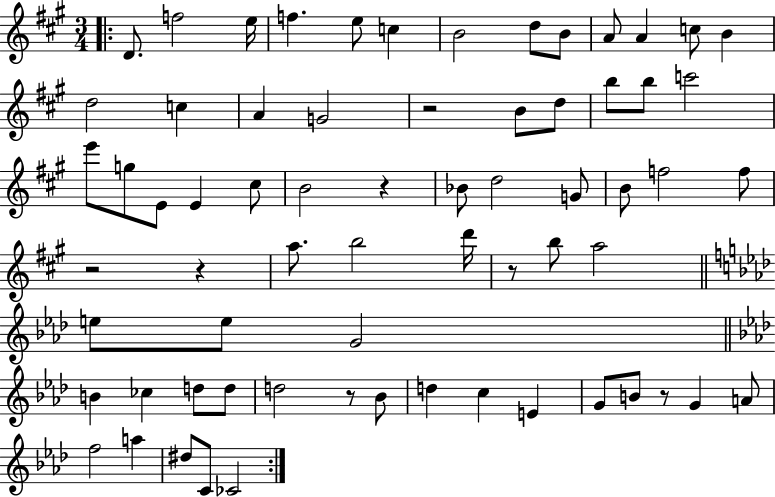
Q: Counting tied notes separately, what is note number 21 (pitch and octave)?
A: B5